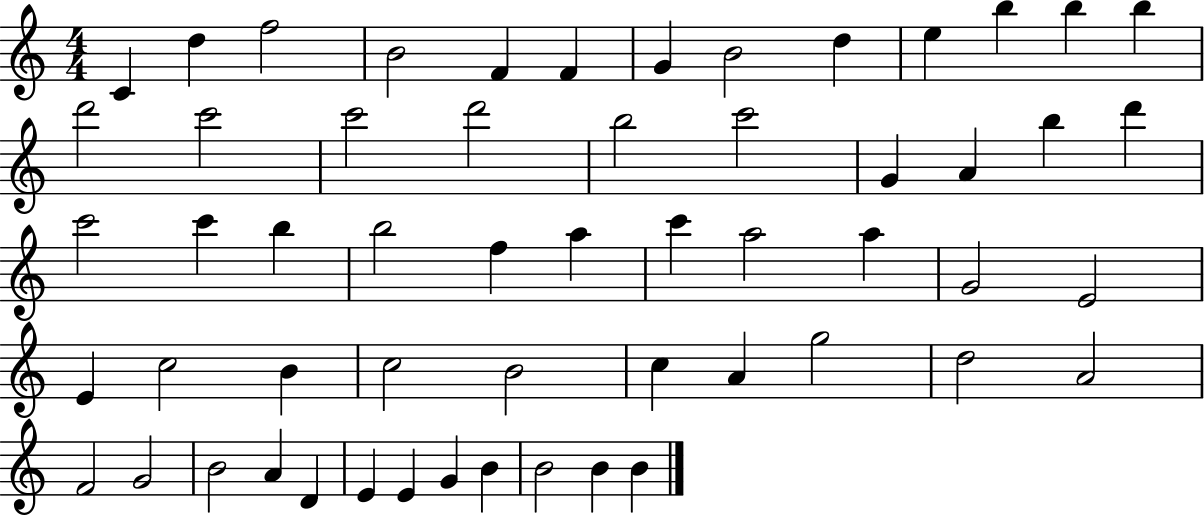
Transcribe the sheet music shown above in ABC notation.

X:1
T:
M:4/4
L:1/8
K:C
C2 d2 f4 | B4 F2 F2 | G2 B4 d2 | e2 b2 b2 b2 |
d'4 c'4 | c'4 d'4 | b4 c'4 | G2 A2 b2 d'2 |
c'4 c'2 b2 | b4 f2 a2 | c'2 a4 a2 | G4 E4 |
E2 c4 B2 | c4 B4 | c2 A2 g4 | d4 A4 |
F4 G4 | B4 A2 D2 | E2 E2 G2 B2 | B4 B2 B2 |]